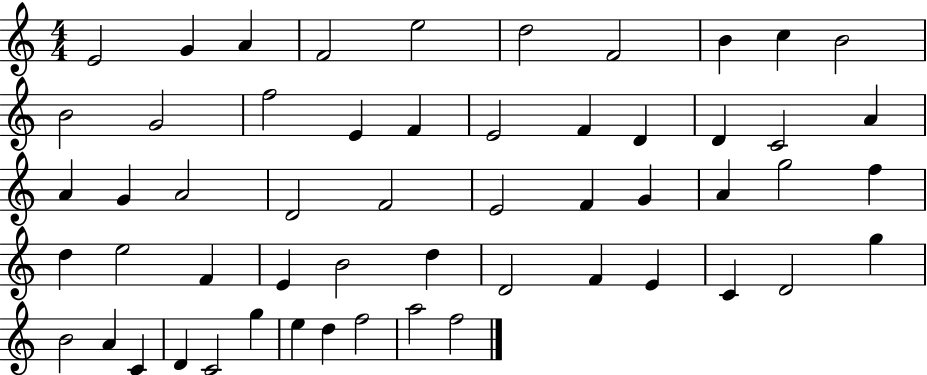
{
  \clef treble
  \numericTimeSignature
  \time 4/4
  \key c \major
  e'2 g'4 a'4 | f'2 e''2 | d''2 f'2 | b'4 c''4 b'2 | \break b'2 g'2 | f''2 e'4 f'4 | e'2 f'4 d'4 | d'4 c'2 a'4 | \break a'4 g'4 a'2 | d'2 f'2 | e'2 f'4 g'4 | a'4 g''2 f''4 | \break d''4 e''2 f'4 | e'4 b'2 d''4 | d'2 f'4 e'4 | c'4 d'2 g''4 | \break b'2 a'4 c'4 | d'4 c'2 g''4 | e''4 d''4 f''2 | a''2 f''2 | \break \bar "|."
}